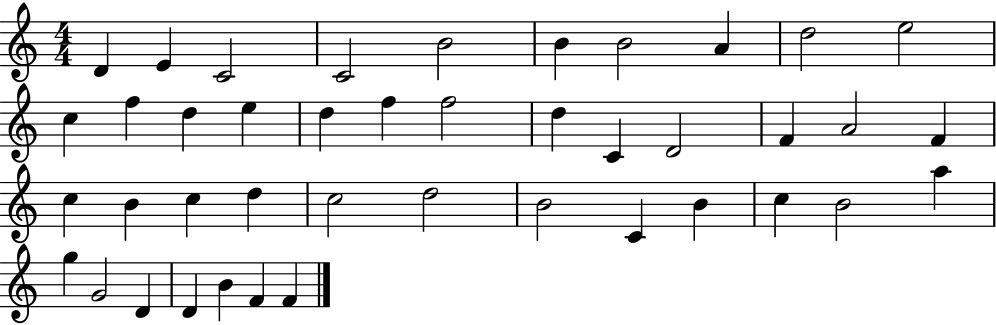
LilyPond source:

{
  \clef treble
  \numericTimeSignature
  \time 4/4
  \key c \major
  d'4 e'4 c'2 | c'2 b'2 | b'4 b'2 a'4 | d''2 e''2 | \break c''4 f''4 d''4 e''4 | d''4 f''4 f''2 | d''4 c'4 d'2 | f'4 a'2 f'4 | \break c''4 b'4 c''4 d''4 | c''2 d''2 | b'2 c'4 b'4 | c''4 b'2 a''4 | \break g''4 g'2 d'4 | d'4 b'4 f'4 f'4 | \bar "|."
}